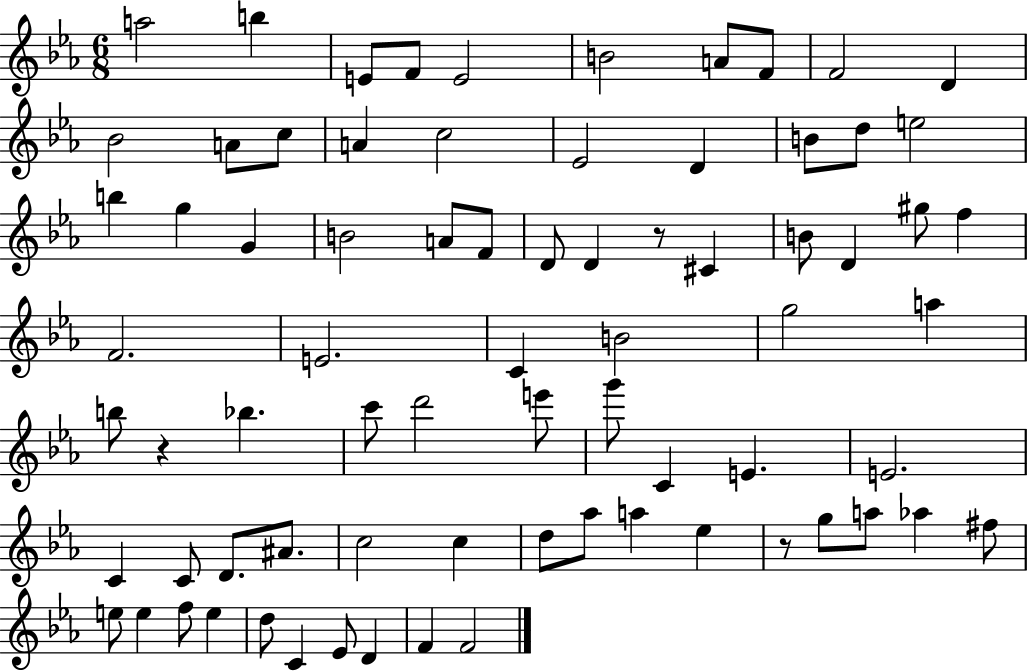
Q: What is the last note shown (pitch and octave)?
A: F4